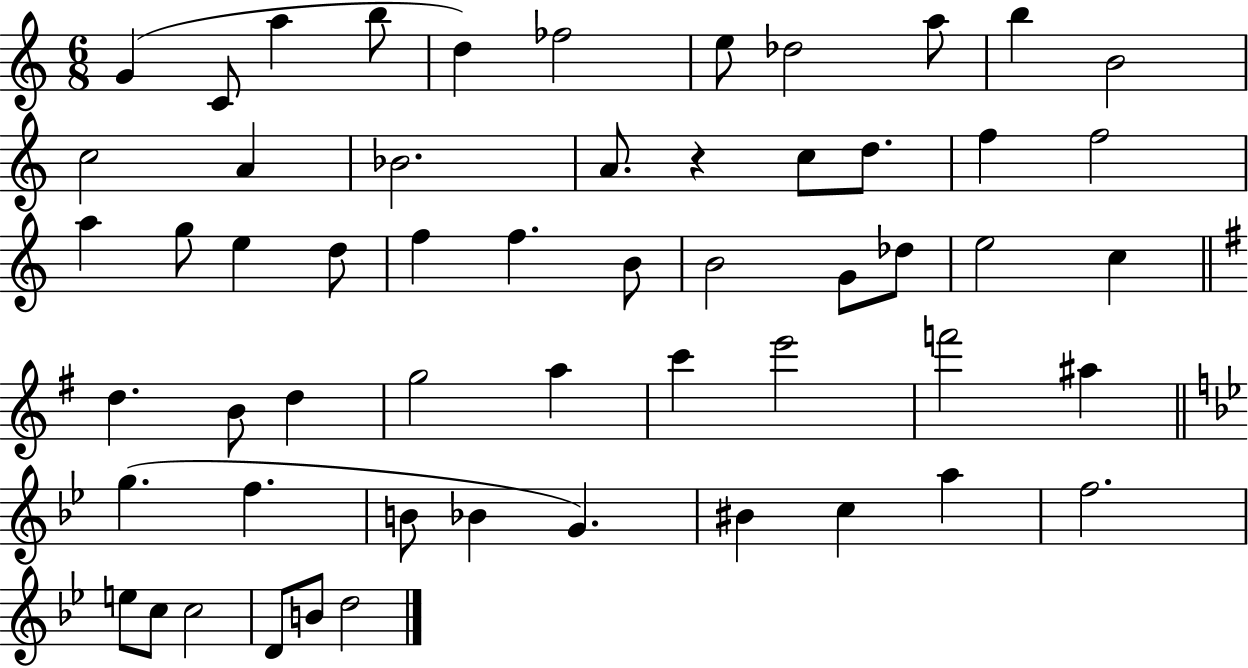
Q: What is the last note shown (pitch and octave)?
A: D5